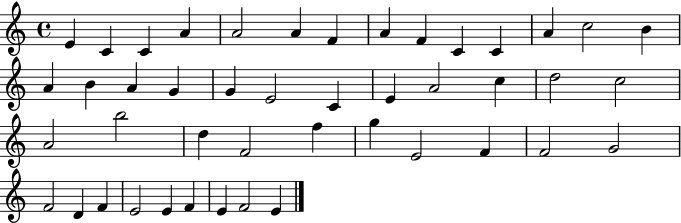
E4/q C4/q C4/q A4/q A4/h A4/q F4/q A4/q F4/q C4/q C4/q A4/q C5/h B4/q A4/q B4/q A4/q G4/q G4/q E4/h C4/q E4/q A4/h C5/q D5/h C5/h A4/h B5/h D5/q F4/h F5/q G5/q E4/h F4/q F4/h G4/h F4/h D4/q F4/q E4/h E4/q F4/q E4/q F4/h E4/q